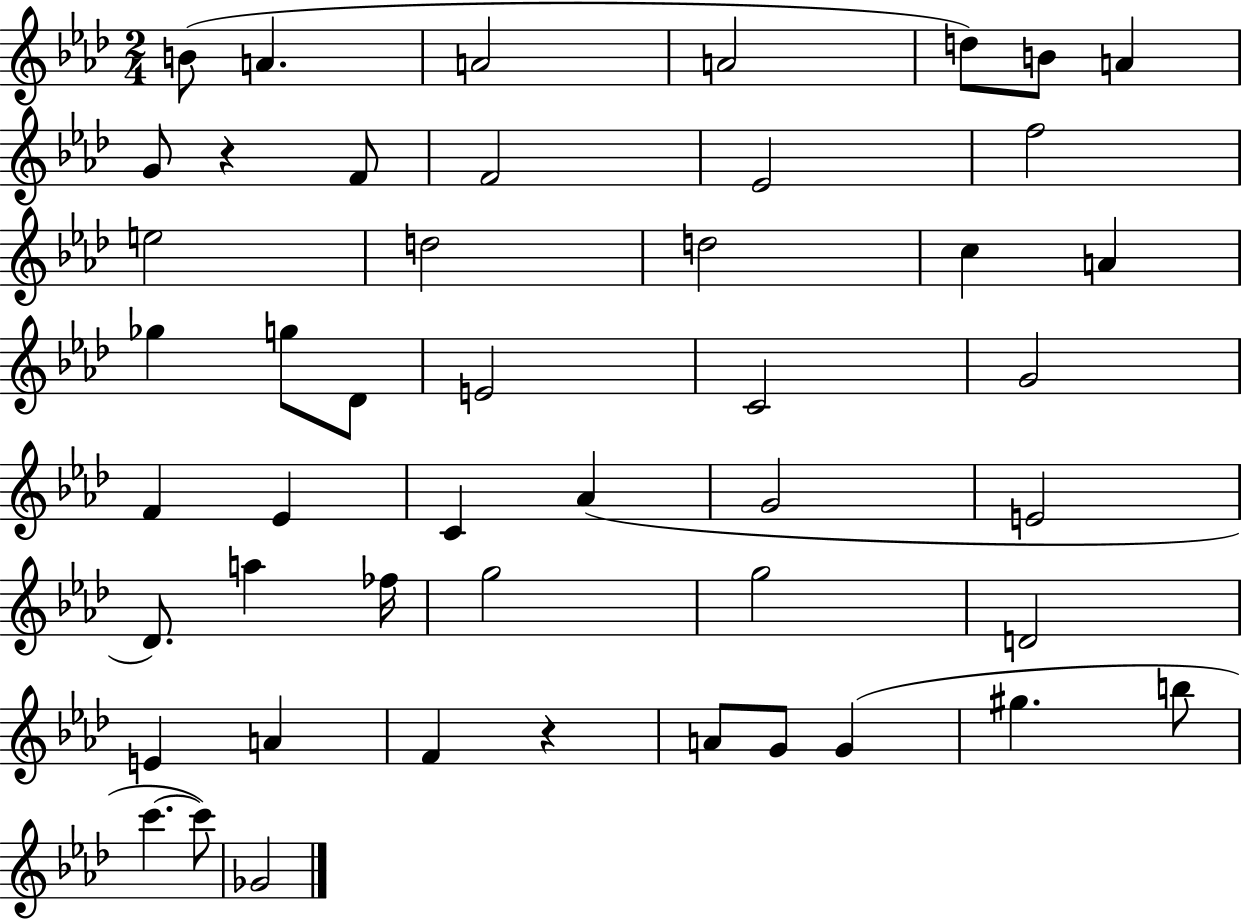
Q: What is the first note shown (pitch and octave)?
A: B4